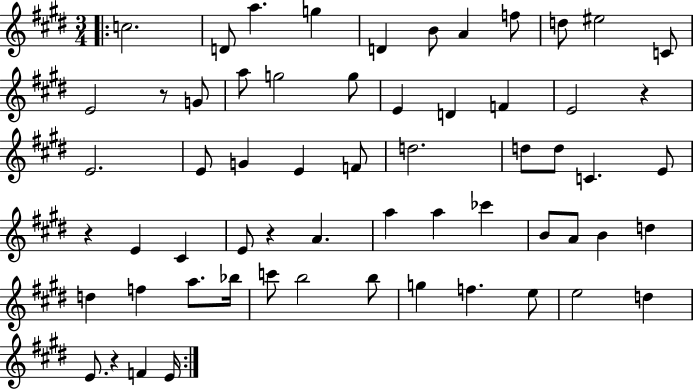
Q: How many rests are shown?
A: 5